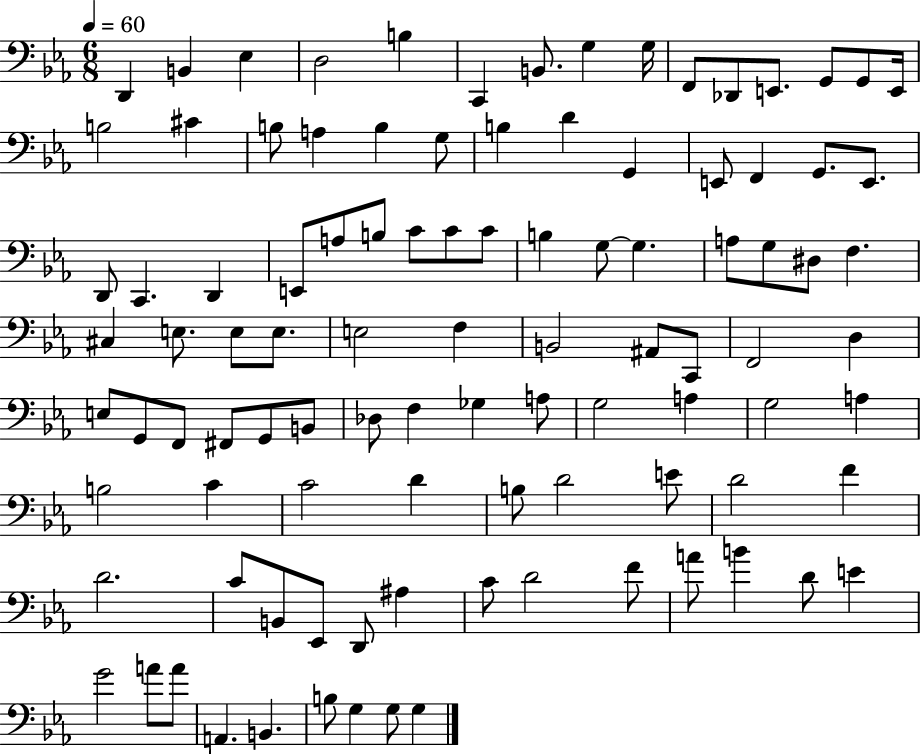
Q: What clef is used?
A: bass